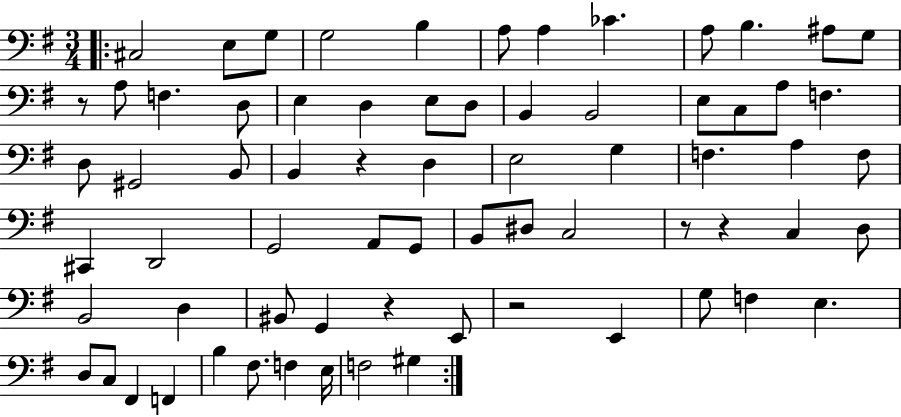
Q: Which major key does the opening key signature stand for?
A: G major